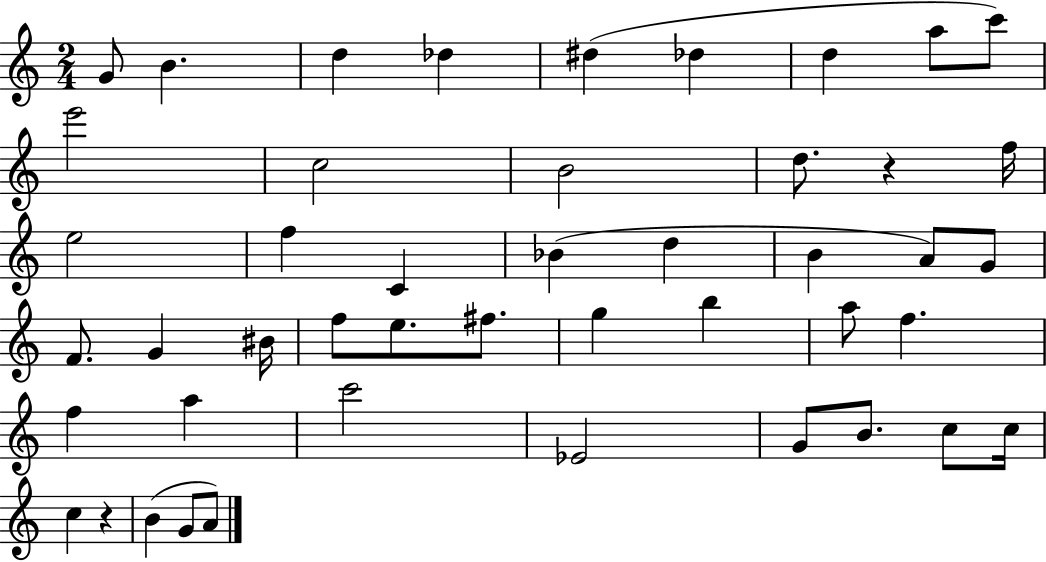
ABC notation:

X:1
T:
M:2/4
L:1/8
K:C
G B3 | d2 _d2 | (^d2 _d2 | d2 a c') |
e'4 | c4 | B4 | d3/2 z2 f/2 |
e4 | f2 C2 | (_B2 d2 | B2 A) G |
F3/2 G2 ^B/2 | f e3/2 ^f3/2 | g2 b2 | a f3 |
f2 a2 | c'4 | _E4 | G B3/2 c c/2 |
c2 z2 | (B2 G A) |]